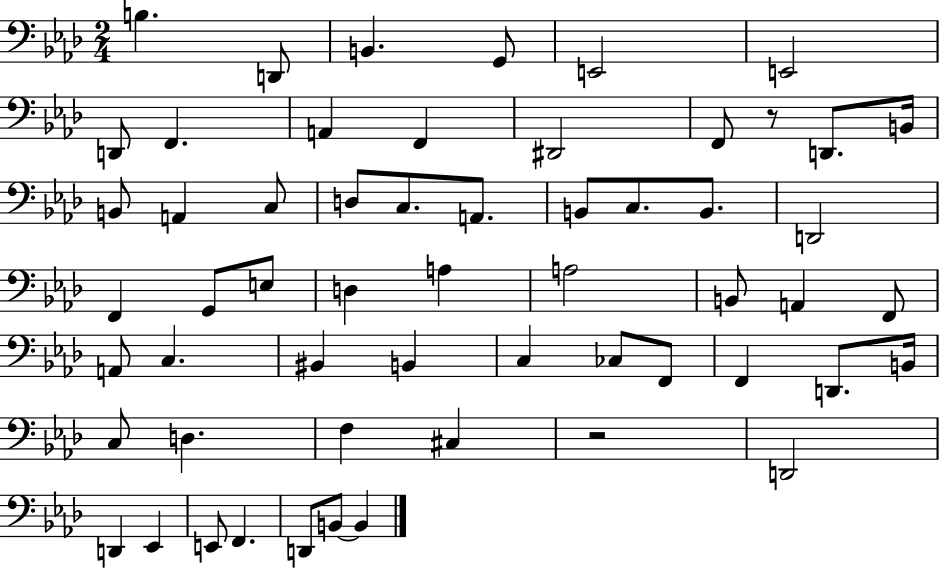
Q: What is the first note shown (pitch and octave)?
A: B3